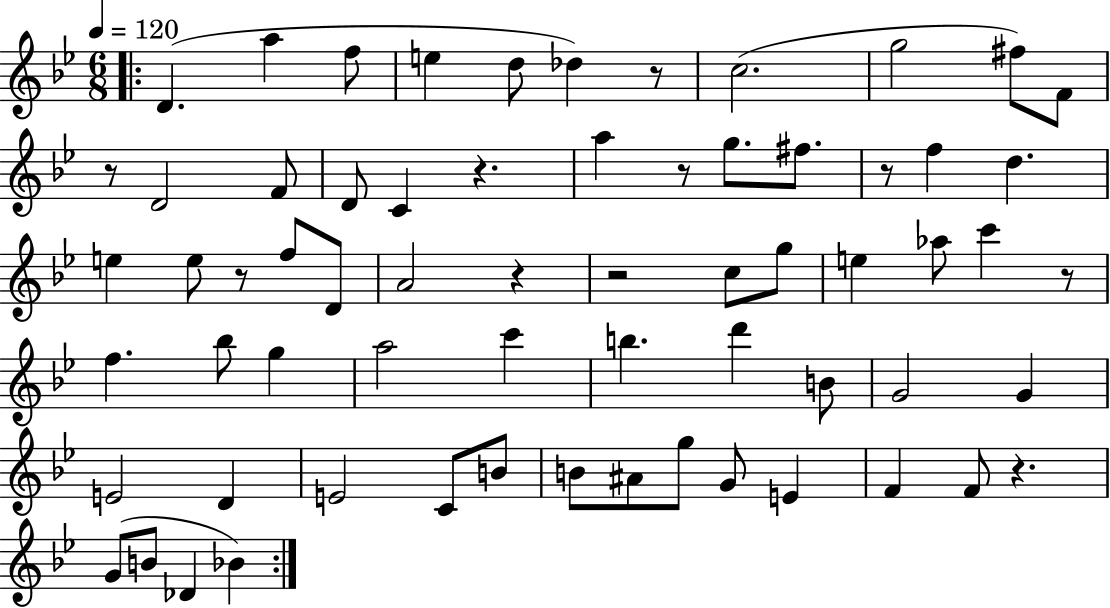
{
  \clef treble
  \numericTimeSignature
  \time 6/8
  \key bes \major
  \tempo 4 = 120
  \repeat volta 2 { \bar ".|:" d'4.( a''4 f''8 | e''4 d''8 des''4) r8 | c''2.( | g''2 fis''8) f'8 | \break r8 d'2 f'8 | d'8 c'4 r4. | a''4 r8 g''8. fis''8. | r8 f''4 d''4. | \break e''4 e''8 r8 f''8 d'8 | a'2 r4 | r2 c''8 g''8 | e''4 aes''8 c'''4 r8 | \break f''4. bes''8 g''4 | a''2 c'''4 | b''4. d'''4 b'8 | g'2 g'4 | \break e'2 d'4 | e'2 c'8 b'8 | b'8 ais'8 g''8 g'8 e'4 | f'4 f'8 r4. | \break g'8( b'8 des'4 bes'4) | }
}